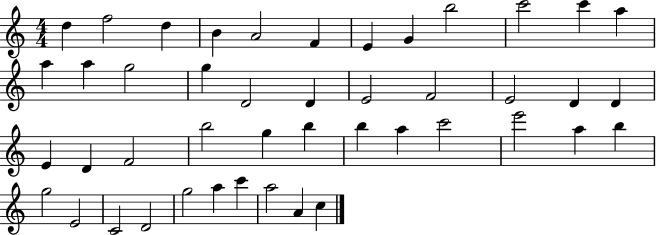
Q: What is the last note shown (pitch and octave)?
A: C5